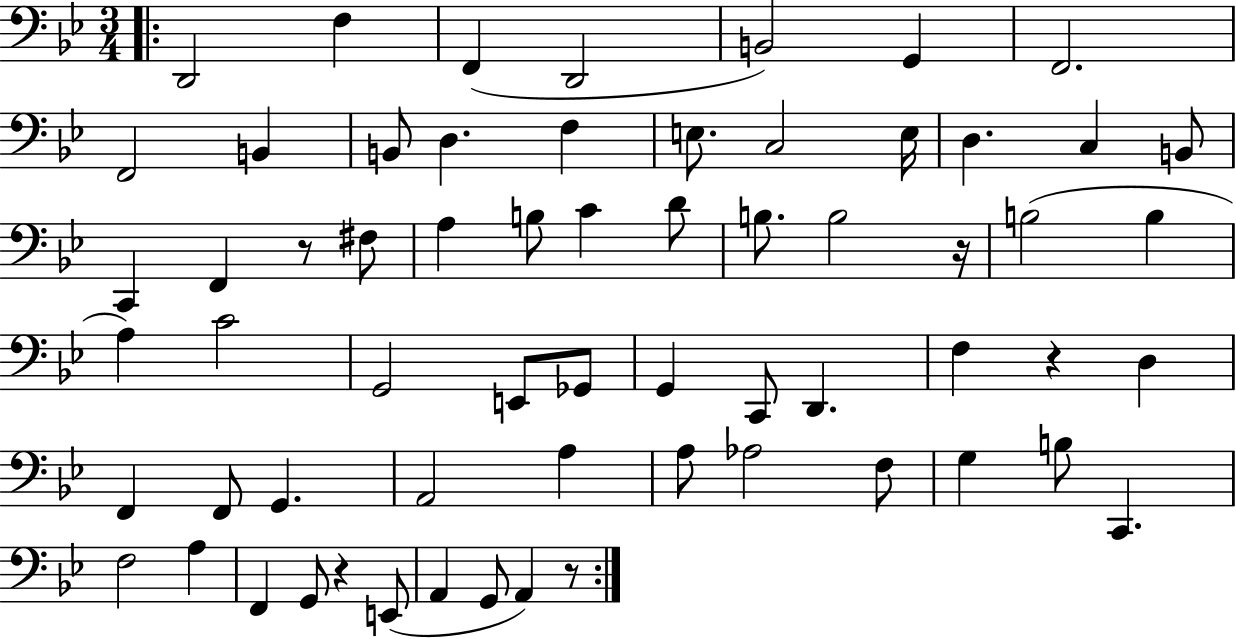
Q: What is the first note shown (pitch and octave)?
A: D2